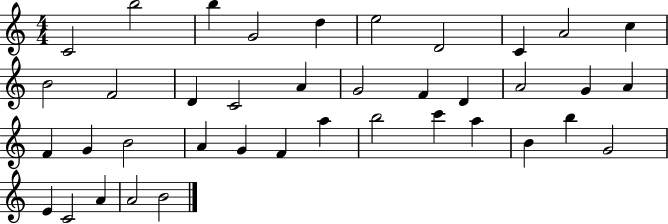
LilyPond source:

{
  \clef treble
  \numericTimeSignature
  \time 4/4
  \key c \major
  c'2 b''2 | b''4 g'2 d''4 | e''2 d'2 | c'4 a'2 c''4 | \break b'2 f'2 | d'4 c'2 a'4 | g'2 f'4 d'4 | a'2 g'4 a'4 | \break f'4 g'4 b'2 | a'4 g'4 f'4 a''4 | b''2 c'''4 a''4 | b'4 b''4 g'2 | \break e'4 c'2 a'4 | a'2 b'2 | \bar "|."
}